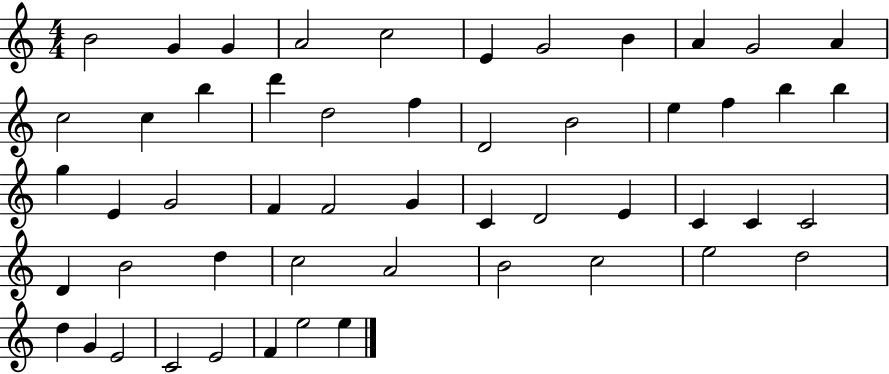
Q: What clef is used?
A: treble